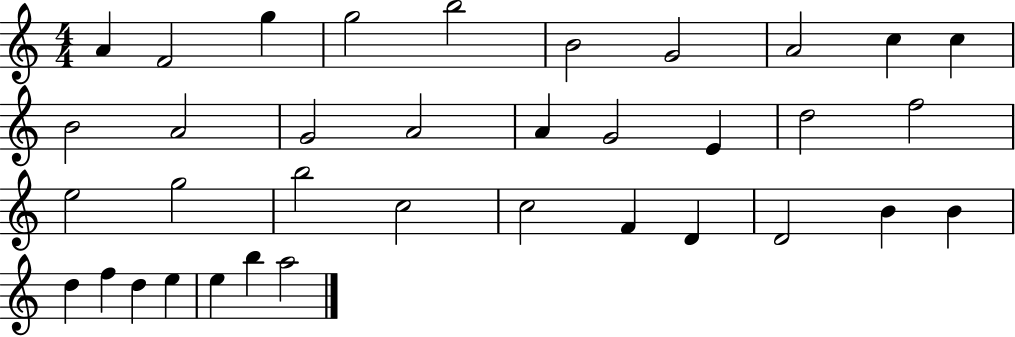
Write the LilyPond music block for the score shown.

{
  \clef treble
  \numericTimeSignature
  \time 4/4
  \key c \major
  a'4 f'2 g''4 | g''2 b''2 | b'2 g'2 | a'2 c''4 c''4 | \break b'2 a'2 | g'2 a'2 | a'4 g'2 e'4 | d''2 f''2 | \break e''2 g''2 | b''2 c''2 | c''2 f'4 d'4 | d'2 b'4 b'4 | \break d''4 f''4 d''4 e''4 | e''4 b''4 a''2 | \bar "|."
}